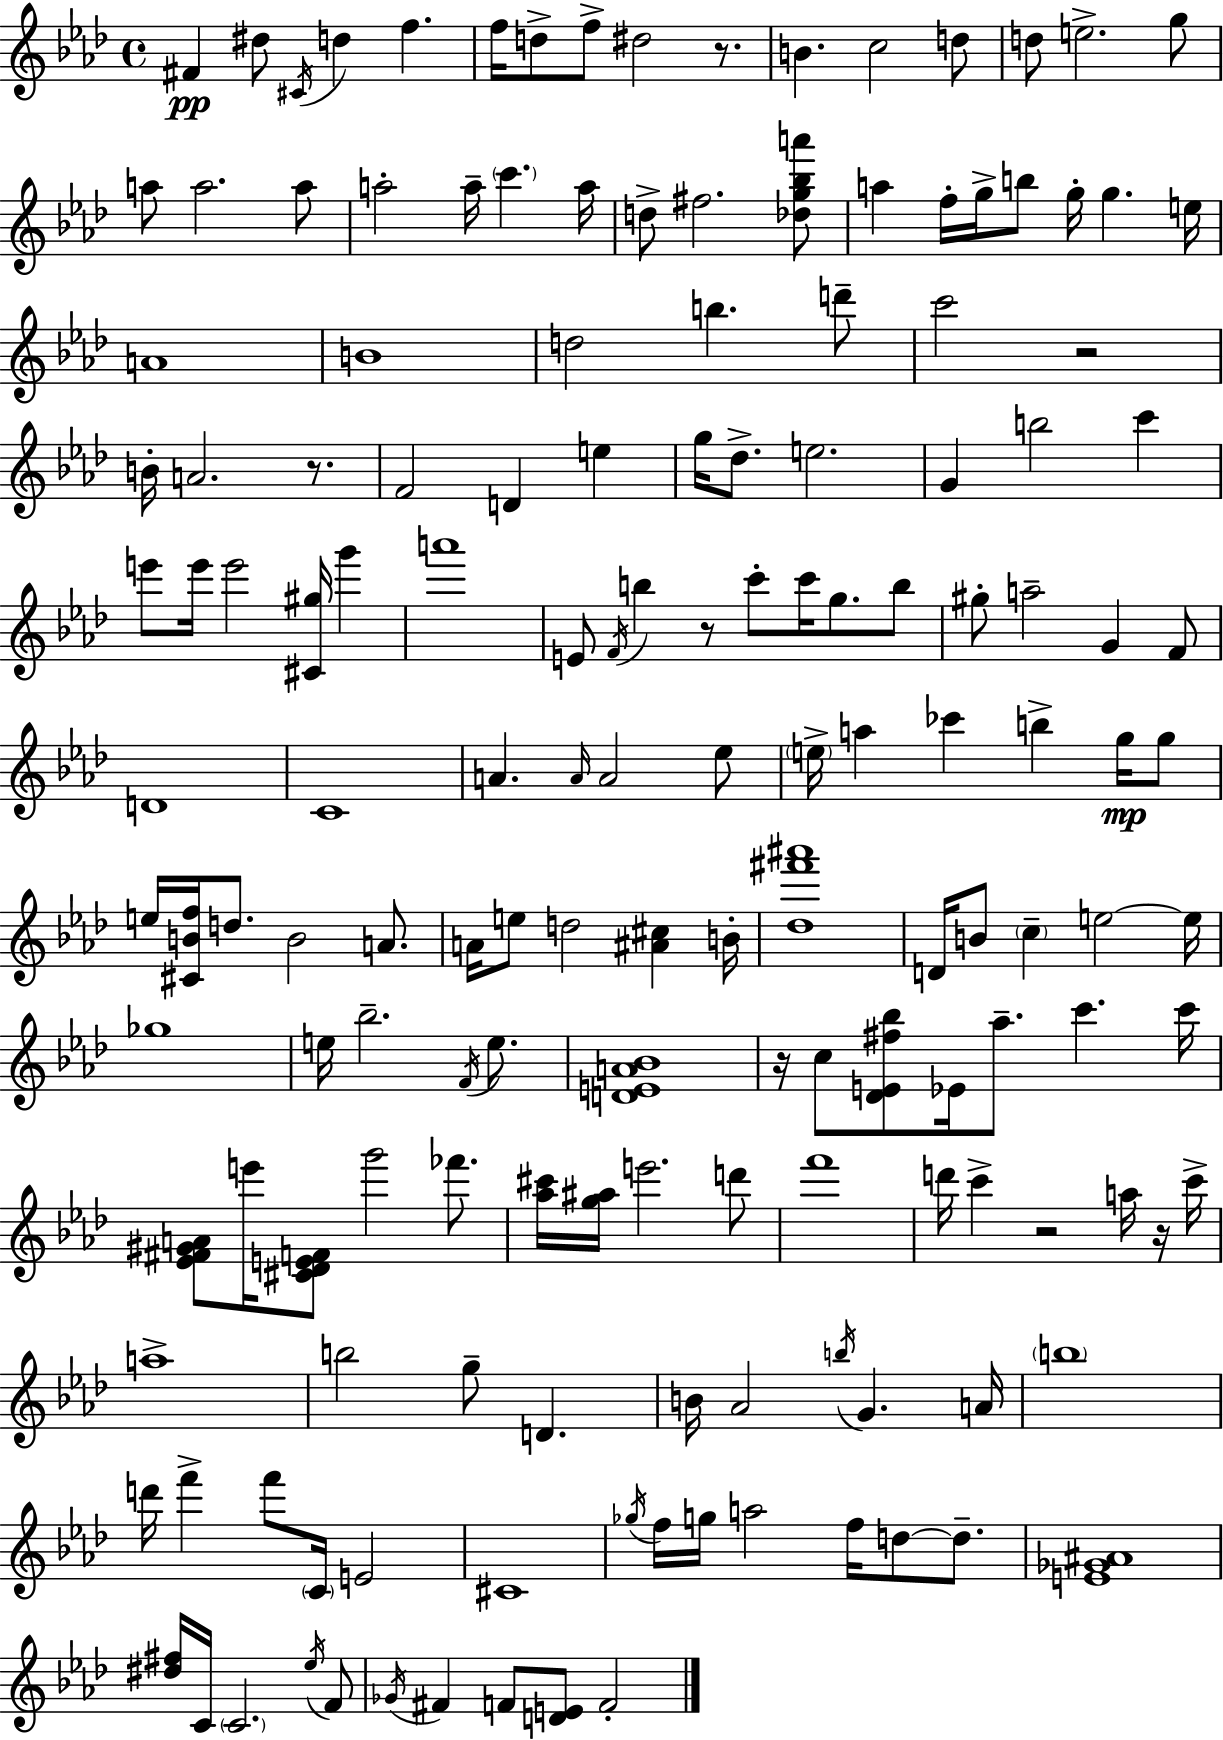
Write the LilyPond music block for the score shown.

{
  \clef treble
  \time 4/4
  \defaultTimeSignature
  \key aes \major
  fis'4\pp dis''8 \acciaccatura { cis'16 } d''4 f''4. | f''16 d''8-> f''8-> dis''2 r8. | b'4. c''2 d''8 | d''8 e''2.-> g''8 | \break a''8 a''2. a''8 | a''2-. a''16-- \parenthesize c'''4. a''16 | d''8-> fis''2. <des'' g'' bes'' a'''>8 | a''4 f''16-. g''16-> b''8 g''16-. g''4. e''16 | \break a'1 | b'1 | d''2 b''4. d'''8-- | c'''2 r2 | \break b'16-. a'2. r8. | f'2 d'4 e''4 | g''16 des''8.-> e''2. | g'4 b''2 c'''4 | \break e'''8 e'''16 e'''2 <cis' gis''>16 g'''4 | a'''1 | e'8 \acciaccatura { f'16 } b''4 r8 c'''8-. c'''16 g''8. b''8 | gis''8-. a''2-- g'4 f'8 | \break d'1 | c'1 | a'4. \grace { a'16 } a'2 ees''8 | \parenthesize e''16-> a''4 ces'''4 b''4-> g''16\mp g''8 | \break e''16 <cis' b' f''>16 d''8. b'2 a'8. | a'16 e''8 d''2 <ais' cis''>4 b'16-. | <des'' fis''' ais'''>1 | d'16 b'8 \parenthesize c''4-- e''2~ e''16 | \break ges''1 | e''16 bes''2.-- \acciaccatura { f'16 } e''8. | <d' e' a' bes'>1 | r16 c''8 <des' e' fis'' bes''>8 ees'16 aes''8.-- c'''4. c'''16 | \break <ees' fis' gis' a'>8 e'''16 <cis' des' e' f'>8 g'''2 fes'''8. | <aes'' cis'''>16 <g'' ais''>16 e'''2. d'''8 | f'''1 | d'''16 c'''4-> r2 a''16 r16 c'''16-> | \break a''1-> | b''2 g''8-- d'4. | b'16 aes'2 \acciaccatura { b''16 } g'4. a'16 | \parenthesize b''1 | \break d'''16 f'''4-> f'''8 \parenthesize c'16 e'2 | cis'1 | \acciaccatura { ges''16 } f''16 g''16 a''2 f''16 d''8~ d''8.-- | <e' ges' ais'>1 | \break <dis'' fis''>16 c'16 \parenthesize c'2. \acciaccatura { ees''16 } f'8 | \acciaccatura { ges'16 } fis'4 f'8 <d' e'>8 f'2-. | \bar "|."
}